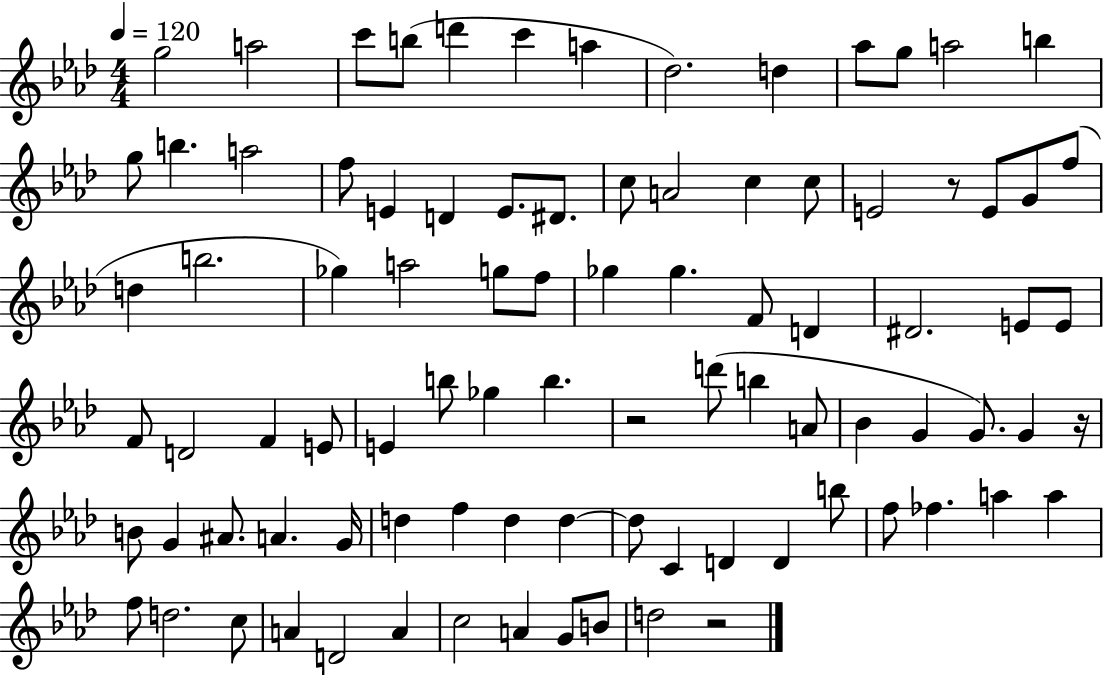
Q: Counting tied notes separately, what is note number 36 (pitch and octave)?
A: Gb5